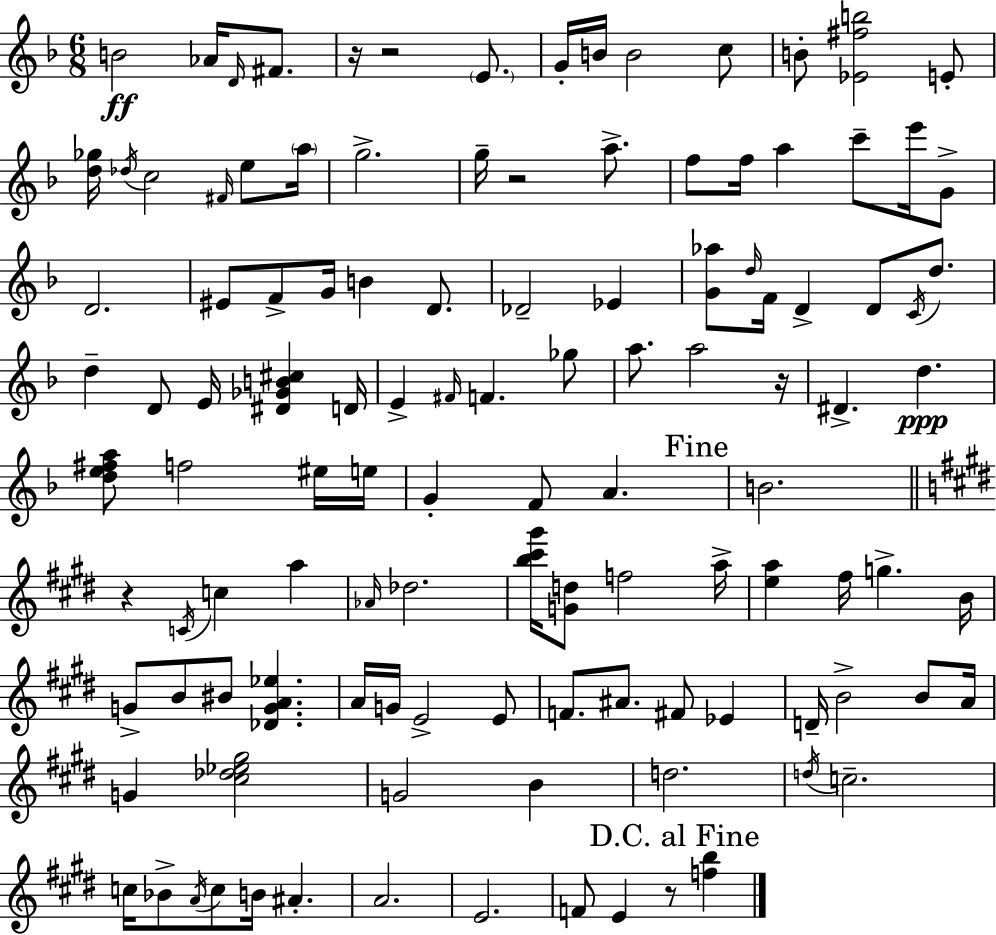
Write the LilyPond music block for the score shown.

{
  \clef treble
  \numericTimeSignature
  \time 6/8
  \key f \major
  b'2\ff aes'16 \grace { d'16 } fis'8. | r16 r2 \parenthesize e'8. | g'16-. b'16 b'2 c''8 | b'8-. <ees' fis'' b''>2 e'8-. | \break <d'' ges''>16 \acciaccatura { des''16 } c''2 \grace { fis'16 } e''8 \parenthesize a''16 | g''2.-> | g''16-- r2 a''8.-> | f''8 f''16 a''4 c'''8-- e'''16 g'8-> | \break d'2. | eis'8 f'8-> g'16 b'4 d'8. | des'2-- ees'4 | <g' aes''>8 \grace { d''16 } f'16 d'4-> d'8 \acciaccatura { c'16 } d''8. | \break d''4-- d'8 e'16 <dis' ges' b' cis''>4 d'16 | e'4-> \grace { fis'16 } f'4. ges''8 | a''8. a''2 r16 | dis'4.-> d''4.\ppp | \break <d'' e'' fis'' a''>8 f''2 eis''16 e''16 | g'4-. f'8 a'4. | \once \override Score.RehearsalMark.break-visibility = #begin-of-line-invisible \once \override Score.RehearsalMark.self-alignment-X = #RIGHT \mark "Fine" b'2. | \bar "||" \break \key e \major r4 \acciaccatura { c'16 } c''4 a''4 | \grace { aes'16 } des''2. | <b'' cis''' gis'''>16 <g' d''>8 f''2 a''16-> | <e'' a''>4 fis''16 g''4.-> b'16 | \break g'8-> b'8 bis'8 <des' g' a' ees''>4. | a'16 g'16 e'2-> e'8 | f'8. ais'8. fis'8 ees'4 | d'16-- b'2-> b'8 a'16 | \break g'4 <cis'' des'' ees'' gis''>2 | g'2 b'4 | d''2. | \acciaccatura { d''16 } c''2.-- | \break c''16 bes'8-> \acciaccatura { a'16 } c''8 b'16 ais'4.-. | a'2. | e'2. | f'8 e'4 r8 <f'' b''>4 | \break \once \override Score.RehearsalMark.break-visibility = #begin-of-line-invisible \once \override Score.RehearsalMark.self-alignment-X = #RIGHT \mark "D.C. al Fine" \bar "|."
}